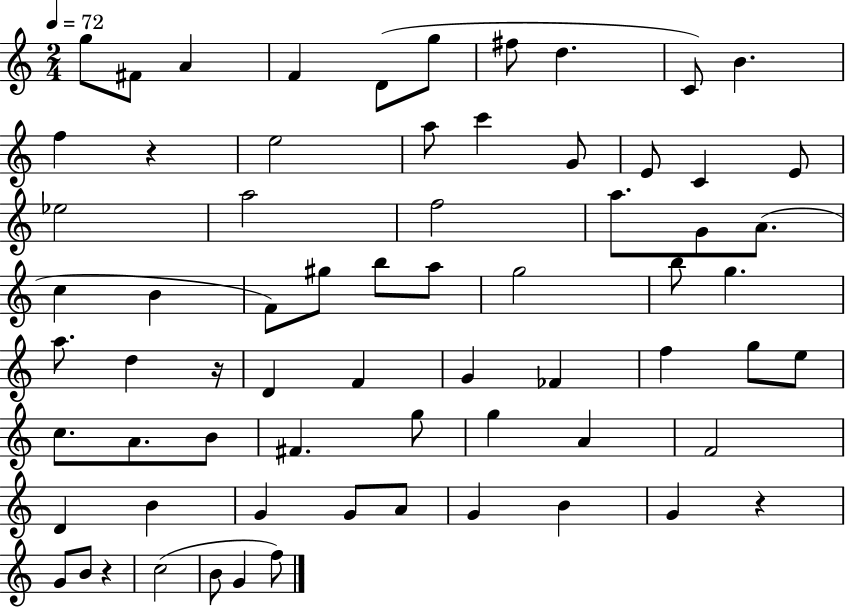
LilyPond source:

{
  \clef treble
  \numericTimeSignature
  \time 2/4
  \key c \major
  \tempo 4 = 72
  g''8 fis'8 a'4 | f'4 d'8( g''8 | fis''8 d''4. | c'8) b'4. | \break f''4 r4 | e''2 | a''8 c'''4 g'8 | e'8 c'4 e'8 | \break ees''2 | a''2 | f''2 | a''8. g'8 a'8.( | \break c''4 b'4 | f'8) gis''8 b''8 a''8 | g''2 | b''8 g''4. | \break a''8. d''4 r16 | d'4 f'4 | g'4 fes'4 | f''4 g''8 e''8 | \break c''8. a'8. b'8 | fis'4. g''8 | g''4 a'4 | f'2 | \break d'4 b'4 | g'4 g'8 a'8 | g'4 b'4 | g'4 r4 | \break g'8 b'8 r4 | c''2( | b'8 g'4 f''8) | \bar "|."
}